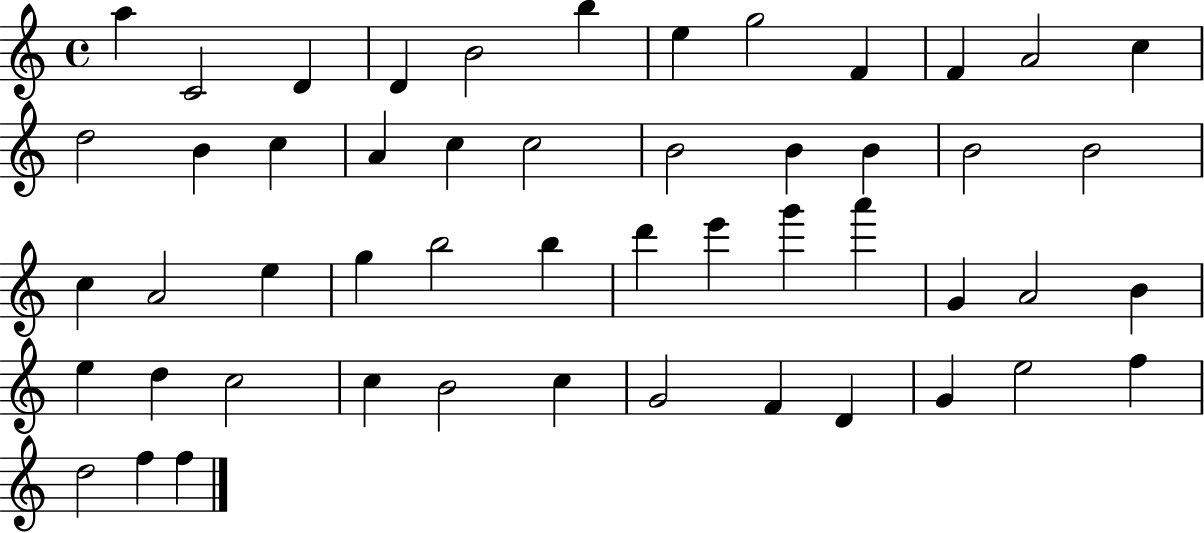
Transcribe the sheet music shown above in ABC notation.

X:1
T:
M:C
L:1/8
K:C
a2 C4 D2 | D2 B4 b2 | e2 g4 F2 | F2 A4 c2 |
d4 B2 c2 | A2 c2 c4 | B4 B2 B2 | B4 B4 |
c2 A4 e2 | g2 b4 b2 | d'2 e'2 g'2 a'2 | G2 A4 B2 |
e2 d2 c4 | c2 B4 c2 | G4 F2 D2 | G2 e4 f2 |
d4 f2 f2 |]